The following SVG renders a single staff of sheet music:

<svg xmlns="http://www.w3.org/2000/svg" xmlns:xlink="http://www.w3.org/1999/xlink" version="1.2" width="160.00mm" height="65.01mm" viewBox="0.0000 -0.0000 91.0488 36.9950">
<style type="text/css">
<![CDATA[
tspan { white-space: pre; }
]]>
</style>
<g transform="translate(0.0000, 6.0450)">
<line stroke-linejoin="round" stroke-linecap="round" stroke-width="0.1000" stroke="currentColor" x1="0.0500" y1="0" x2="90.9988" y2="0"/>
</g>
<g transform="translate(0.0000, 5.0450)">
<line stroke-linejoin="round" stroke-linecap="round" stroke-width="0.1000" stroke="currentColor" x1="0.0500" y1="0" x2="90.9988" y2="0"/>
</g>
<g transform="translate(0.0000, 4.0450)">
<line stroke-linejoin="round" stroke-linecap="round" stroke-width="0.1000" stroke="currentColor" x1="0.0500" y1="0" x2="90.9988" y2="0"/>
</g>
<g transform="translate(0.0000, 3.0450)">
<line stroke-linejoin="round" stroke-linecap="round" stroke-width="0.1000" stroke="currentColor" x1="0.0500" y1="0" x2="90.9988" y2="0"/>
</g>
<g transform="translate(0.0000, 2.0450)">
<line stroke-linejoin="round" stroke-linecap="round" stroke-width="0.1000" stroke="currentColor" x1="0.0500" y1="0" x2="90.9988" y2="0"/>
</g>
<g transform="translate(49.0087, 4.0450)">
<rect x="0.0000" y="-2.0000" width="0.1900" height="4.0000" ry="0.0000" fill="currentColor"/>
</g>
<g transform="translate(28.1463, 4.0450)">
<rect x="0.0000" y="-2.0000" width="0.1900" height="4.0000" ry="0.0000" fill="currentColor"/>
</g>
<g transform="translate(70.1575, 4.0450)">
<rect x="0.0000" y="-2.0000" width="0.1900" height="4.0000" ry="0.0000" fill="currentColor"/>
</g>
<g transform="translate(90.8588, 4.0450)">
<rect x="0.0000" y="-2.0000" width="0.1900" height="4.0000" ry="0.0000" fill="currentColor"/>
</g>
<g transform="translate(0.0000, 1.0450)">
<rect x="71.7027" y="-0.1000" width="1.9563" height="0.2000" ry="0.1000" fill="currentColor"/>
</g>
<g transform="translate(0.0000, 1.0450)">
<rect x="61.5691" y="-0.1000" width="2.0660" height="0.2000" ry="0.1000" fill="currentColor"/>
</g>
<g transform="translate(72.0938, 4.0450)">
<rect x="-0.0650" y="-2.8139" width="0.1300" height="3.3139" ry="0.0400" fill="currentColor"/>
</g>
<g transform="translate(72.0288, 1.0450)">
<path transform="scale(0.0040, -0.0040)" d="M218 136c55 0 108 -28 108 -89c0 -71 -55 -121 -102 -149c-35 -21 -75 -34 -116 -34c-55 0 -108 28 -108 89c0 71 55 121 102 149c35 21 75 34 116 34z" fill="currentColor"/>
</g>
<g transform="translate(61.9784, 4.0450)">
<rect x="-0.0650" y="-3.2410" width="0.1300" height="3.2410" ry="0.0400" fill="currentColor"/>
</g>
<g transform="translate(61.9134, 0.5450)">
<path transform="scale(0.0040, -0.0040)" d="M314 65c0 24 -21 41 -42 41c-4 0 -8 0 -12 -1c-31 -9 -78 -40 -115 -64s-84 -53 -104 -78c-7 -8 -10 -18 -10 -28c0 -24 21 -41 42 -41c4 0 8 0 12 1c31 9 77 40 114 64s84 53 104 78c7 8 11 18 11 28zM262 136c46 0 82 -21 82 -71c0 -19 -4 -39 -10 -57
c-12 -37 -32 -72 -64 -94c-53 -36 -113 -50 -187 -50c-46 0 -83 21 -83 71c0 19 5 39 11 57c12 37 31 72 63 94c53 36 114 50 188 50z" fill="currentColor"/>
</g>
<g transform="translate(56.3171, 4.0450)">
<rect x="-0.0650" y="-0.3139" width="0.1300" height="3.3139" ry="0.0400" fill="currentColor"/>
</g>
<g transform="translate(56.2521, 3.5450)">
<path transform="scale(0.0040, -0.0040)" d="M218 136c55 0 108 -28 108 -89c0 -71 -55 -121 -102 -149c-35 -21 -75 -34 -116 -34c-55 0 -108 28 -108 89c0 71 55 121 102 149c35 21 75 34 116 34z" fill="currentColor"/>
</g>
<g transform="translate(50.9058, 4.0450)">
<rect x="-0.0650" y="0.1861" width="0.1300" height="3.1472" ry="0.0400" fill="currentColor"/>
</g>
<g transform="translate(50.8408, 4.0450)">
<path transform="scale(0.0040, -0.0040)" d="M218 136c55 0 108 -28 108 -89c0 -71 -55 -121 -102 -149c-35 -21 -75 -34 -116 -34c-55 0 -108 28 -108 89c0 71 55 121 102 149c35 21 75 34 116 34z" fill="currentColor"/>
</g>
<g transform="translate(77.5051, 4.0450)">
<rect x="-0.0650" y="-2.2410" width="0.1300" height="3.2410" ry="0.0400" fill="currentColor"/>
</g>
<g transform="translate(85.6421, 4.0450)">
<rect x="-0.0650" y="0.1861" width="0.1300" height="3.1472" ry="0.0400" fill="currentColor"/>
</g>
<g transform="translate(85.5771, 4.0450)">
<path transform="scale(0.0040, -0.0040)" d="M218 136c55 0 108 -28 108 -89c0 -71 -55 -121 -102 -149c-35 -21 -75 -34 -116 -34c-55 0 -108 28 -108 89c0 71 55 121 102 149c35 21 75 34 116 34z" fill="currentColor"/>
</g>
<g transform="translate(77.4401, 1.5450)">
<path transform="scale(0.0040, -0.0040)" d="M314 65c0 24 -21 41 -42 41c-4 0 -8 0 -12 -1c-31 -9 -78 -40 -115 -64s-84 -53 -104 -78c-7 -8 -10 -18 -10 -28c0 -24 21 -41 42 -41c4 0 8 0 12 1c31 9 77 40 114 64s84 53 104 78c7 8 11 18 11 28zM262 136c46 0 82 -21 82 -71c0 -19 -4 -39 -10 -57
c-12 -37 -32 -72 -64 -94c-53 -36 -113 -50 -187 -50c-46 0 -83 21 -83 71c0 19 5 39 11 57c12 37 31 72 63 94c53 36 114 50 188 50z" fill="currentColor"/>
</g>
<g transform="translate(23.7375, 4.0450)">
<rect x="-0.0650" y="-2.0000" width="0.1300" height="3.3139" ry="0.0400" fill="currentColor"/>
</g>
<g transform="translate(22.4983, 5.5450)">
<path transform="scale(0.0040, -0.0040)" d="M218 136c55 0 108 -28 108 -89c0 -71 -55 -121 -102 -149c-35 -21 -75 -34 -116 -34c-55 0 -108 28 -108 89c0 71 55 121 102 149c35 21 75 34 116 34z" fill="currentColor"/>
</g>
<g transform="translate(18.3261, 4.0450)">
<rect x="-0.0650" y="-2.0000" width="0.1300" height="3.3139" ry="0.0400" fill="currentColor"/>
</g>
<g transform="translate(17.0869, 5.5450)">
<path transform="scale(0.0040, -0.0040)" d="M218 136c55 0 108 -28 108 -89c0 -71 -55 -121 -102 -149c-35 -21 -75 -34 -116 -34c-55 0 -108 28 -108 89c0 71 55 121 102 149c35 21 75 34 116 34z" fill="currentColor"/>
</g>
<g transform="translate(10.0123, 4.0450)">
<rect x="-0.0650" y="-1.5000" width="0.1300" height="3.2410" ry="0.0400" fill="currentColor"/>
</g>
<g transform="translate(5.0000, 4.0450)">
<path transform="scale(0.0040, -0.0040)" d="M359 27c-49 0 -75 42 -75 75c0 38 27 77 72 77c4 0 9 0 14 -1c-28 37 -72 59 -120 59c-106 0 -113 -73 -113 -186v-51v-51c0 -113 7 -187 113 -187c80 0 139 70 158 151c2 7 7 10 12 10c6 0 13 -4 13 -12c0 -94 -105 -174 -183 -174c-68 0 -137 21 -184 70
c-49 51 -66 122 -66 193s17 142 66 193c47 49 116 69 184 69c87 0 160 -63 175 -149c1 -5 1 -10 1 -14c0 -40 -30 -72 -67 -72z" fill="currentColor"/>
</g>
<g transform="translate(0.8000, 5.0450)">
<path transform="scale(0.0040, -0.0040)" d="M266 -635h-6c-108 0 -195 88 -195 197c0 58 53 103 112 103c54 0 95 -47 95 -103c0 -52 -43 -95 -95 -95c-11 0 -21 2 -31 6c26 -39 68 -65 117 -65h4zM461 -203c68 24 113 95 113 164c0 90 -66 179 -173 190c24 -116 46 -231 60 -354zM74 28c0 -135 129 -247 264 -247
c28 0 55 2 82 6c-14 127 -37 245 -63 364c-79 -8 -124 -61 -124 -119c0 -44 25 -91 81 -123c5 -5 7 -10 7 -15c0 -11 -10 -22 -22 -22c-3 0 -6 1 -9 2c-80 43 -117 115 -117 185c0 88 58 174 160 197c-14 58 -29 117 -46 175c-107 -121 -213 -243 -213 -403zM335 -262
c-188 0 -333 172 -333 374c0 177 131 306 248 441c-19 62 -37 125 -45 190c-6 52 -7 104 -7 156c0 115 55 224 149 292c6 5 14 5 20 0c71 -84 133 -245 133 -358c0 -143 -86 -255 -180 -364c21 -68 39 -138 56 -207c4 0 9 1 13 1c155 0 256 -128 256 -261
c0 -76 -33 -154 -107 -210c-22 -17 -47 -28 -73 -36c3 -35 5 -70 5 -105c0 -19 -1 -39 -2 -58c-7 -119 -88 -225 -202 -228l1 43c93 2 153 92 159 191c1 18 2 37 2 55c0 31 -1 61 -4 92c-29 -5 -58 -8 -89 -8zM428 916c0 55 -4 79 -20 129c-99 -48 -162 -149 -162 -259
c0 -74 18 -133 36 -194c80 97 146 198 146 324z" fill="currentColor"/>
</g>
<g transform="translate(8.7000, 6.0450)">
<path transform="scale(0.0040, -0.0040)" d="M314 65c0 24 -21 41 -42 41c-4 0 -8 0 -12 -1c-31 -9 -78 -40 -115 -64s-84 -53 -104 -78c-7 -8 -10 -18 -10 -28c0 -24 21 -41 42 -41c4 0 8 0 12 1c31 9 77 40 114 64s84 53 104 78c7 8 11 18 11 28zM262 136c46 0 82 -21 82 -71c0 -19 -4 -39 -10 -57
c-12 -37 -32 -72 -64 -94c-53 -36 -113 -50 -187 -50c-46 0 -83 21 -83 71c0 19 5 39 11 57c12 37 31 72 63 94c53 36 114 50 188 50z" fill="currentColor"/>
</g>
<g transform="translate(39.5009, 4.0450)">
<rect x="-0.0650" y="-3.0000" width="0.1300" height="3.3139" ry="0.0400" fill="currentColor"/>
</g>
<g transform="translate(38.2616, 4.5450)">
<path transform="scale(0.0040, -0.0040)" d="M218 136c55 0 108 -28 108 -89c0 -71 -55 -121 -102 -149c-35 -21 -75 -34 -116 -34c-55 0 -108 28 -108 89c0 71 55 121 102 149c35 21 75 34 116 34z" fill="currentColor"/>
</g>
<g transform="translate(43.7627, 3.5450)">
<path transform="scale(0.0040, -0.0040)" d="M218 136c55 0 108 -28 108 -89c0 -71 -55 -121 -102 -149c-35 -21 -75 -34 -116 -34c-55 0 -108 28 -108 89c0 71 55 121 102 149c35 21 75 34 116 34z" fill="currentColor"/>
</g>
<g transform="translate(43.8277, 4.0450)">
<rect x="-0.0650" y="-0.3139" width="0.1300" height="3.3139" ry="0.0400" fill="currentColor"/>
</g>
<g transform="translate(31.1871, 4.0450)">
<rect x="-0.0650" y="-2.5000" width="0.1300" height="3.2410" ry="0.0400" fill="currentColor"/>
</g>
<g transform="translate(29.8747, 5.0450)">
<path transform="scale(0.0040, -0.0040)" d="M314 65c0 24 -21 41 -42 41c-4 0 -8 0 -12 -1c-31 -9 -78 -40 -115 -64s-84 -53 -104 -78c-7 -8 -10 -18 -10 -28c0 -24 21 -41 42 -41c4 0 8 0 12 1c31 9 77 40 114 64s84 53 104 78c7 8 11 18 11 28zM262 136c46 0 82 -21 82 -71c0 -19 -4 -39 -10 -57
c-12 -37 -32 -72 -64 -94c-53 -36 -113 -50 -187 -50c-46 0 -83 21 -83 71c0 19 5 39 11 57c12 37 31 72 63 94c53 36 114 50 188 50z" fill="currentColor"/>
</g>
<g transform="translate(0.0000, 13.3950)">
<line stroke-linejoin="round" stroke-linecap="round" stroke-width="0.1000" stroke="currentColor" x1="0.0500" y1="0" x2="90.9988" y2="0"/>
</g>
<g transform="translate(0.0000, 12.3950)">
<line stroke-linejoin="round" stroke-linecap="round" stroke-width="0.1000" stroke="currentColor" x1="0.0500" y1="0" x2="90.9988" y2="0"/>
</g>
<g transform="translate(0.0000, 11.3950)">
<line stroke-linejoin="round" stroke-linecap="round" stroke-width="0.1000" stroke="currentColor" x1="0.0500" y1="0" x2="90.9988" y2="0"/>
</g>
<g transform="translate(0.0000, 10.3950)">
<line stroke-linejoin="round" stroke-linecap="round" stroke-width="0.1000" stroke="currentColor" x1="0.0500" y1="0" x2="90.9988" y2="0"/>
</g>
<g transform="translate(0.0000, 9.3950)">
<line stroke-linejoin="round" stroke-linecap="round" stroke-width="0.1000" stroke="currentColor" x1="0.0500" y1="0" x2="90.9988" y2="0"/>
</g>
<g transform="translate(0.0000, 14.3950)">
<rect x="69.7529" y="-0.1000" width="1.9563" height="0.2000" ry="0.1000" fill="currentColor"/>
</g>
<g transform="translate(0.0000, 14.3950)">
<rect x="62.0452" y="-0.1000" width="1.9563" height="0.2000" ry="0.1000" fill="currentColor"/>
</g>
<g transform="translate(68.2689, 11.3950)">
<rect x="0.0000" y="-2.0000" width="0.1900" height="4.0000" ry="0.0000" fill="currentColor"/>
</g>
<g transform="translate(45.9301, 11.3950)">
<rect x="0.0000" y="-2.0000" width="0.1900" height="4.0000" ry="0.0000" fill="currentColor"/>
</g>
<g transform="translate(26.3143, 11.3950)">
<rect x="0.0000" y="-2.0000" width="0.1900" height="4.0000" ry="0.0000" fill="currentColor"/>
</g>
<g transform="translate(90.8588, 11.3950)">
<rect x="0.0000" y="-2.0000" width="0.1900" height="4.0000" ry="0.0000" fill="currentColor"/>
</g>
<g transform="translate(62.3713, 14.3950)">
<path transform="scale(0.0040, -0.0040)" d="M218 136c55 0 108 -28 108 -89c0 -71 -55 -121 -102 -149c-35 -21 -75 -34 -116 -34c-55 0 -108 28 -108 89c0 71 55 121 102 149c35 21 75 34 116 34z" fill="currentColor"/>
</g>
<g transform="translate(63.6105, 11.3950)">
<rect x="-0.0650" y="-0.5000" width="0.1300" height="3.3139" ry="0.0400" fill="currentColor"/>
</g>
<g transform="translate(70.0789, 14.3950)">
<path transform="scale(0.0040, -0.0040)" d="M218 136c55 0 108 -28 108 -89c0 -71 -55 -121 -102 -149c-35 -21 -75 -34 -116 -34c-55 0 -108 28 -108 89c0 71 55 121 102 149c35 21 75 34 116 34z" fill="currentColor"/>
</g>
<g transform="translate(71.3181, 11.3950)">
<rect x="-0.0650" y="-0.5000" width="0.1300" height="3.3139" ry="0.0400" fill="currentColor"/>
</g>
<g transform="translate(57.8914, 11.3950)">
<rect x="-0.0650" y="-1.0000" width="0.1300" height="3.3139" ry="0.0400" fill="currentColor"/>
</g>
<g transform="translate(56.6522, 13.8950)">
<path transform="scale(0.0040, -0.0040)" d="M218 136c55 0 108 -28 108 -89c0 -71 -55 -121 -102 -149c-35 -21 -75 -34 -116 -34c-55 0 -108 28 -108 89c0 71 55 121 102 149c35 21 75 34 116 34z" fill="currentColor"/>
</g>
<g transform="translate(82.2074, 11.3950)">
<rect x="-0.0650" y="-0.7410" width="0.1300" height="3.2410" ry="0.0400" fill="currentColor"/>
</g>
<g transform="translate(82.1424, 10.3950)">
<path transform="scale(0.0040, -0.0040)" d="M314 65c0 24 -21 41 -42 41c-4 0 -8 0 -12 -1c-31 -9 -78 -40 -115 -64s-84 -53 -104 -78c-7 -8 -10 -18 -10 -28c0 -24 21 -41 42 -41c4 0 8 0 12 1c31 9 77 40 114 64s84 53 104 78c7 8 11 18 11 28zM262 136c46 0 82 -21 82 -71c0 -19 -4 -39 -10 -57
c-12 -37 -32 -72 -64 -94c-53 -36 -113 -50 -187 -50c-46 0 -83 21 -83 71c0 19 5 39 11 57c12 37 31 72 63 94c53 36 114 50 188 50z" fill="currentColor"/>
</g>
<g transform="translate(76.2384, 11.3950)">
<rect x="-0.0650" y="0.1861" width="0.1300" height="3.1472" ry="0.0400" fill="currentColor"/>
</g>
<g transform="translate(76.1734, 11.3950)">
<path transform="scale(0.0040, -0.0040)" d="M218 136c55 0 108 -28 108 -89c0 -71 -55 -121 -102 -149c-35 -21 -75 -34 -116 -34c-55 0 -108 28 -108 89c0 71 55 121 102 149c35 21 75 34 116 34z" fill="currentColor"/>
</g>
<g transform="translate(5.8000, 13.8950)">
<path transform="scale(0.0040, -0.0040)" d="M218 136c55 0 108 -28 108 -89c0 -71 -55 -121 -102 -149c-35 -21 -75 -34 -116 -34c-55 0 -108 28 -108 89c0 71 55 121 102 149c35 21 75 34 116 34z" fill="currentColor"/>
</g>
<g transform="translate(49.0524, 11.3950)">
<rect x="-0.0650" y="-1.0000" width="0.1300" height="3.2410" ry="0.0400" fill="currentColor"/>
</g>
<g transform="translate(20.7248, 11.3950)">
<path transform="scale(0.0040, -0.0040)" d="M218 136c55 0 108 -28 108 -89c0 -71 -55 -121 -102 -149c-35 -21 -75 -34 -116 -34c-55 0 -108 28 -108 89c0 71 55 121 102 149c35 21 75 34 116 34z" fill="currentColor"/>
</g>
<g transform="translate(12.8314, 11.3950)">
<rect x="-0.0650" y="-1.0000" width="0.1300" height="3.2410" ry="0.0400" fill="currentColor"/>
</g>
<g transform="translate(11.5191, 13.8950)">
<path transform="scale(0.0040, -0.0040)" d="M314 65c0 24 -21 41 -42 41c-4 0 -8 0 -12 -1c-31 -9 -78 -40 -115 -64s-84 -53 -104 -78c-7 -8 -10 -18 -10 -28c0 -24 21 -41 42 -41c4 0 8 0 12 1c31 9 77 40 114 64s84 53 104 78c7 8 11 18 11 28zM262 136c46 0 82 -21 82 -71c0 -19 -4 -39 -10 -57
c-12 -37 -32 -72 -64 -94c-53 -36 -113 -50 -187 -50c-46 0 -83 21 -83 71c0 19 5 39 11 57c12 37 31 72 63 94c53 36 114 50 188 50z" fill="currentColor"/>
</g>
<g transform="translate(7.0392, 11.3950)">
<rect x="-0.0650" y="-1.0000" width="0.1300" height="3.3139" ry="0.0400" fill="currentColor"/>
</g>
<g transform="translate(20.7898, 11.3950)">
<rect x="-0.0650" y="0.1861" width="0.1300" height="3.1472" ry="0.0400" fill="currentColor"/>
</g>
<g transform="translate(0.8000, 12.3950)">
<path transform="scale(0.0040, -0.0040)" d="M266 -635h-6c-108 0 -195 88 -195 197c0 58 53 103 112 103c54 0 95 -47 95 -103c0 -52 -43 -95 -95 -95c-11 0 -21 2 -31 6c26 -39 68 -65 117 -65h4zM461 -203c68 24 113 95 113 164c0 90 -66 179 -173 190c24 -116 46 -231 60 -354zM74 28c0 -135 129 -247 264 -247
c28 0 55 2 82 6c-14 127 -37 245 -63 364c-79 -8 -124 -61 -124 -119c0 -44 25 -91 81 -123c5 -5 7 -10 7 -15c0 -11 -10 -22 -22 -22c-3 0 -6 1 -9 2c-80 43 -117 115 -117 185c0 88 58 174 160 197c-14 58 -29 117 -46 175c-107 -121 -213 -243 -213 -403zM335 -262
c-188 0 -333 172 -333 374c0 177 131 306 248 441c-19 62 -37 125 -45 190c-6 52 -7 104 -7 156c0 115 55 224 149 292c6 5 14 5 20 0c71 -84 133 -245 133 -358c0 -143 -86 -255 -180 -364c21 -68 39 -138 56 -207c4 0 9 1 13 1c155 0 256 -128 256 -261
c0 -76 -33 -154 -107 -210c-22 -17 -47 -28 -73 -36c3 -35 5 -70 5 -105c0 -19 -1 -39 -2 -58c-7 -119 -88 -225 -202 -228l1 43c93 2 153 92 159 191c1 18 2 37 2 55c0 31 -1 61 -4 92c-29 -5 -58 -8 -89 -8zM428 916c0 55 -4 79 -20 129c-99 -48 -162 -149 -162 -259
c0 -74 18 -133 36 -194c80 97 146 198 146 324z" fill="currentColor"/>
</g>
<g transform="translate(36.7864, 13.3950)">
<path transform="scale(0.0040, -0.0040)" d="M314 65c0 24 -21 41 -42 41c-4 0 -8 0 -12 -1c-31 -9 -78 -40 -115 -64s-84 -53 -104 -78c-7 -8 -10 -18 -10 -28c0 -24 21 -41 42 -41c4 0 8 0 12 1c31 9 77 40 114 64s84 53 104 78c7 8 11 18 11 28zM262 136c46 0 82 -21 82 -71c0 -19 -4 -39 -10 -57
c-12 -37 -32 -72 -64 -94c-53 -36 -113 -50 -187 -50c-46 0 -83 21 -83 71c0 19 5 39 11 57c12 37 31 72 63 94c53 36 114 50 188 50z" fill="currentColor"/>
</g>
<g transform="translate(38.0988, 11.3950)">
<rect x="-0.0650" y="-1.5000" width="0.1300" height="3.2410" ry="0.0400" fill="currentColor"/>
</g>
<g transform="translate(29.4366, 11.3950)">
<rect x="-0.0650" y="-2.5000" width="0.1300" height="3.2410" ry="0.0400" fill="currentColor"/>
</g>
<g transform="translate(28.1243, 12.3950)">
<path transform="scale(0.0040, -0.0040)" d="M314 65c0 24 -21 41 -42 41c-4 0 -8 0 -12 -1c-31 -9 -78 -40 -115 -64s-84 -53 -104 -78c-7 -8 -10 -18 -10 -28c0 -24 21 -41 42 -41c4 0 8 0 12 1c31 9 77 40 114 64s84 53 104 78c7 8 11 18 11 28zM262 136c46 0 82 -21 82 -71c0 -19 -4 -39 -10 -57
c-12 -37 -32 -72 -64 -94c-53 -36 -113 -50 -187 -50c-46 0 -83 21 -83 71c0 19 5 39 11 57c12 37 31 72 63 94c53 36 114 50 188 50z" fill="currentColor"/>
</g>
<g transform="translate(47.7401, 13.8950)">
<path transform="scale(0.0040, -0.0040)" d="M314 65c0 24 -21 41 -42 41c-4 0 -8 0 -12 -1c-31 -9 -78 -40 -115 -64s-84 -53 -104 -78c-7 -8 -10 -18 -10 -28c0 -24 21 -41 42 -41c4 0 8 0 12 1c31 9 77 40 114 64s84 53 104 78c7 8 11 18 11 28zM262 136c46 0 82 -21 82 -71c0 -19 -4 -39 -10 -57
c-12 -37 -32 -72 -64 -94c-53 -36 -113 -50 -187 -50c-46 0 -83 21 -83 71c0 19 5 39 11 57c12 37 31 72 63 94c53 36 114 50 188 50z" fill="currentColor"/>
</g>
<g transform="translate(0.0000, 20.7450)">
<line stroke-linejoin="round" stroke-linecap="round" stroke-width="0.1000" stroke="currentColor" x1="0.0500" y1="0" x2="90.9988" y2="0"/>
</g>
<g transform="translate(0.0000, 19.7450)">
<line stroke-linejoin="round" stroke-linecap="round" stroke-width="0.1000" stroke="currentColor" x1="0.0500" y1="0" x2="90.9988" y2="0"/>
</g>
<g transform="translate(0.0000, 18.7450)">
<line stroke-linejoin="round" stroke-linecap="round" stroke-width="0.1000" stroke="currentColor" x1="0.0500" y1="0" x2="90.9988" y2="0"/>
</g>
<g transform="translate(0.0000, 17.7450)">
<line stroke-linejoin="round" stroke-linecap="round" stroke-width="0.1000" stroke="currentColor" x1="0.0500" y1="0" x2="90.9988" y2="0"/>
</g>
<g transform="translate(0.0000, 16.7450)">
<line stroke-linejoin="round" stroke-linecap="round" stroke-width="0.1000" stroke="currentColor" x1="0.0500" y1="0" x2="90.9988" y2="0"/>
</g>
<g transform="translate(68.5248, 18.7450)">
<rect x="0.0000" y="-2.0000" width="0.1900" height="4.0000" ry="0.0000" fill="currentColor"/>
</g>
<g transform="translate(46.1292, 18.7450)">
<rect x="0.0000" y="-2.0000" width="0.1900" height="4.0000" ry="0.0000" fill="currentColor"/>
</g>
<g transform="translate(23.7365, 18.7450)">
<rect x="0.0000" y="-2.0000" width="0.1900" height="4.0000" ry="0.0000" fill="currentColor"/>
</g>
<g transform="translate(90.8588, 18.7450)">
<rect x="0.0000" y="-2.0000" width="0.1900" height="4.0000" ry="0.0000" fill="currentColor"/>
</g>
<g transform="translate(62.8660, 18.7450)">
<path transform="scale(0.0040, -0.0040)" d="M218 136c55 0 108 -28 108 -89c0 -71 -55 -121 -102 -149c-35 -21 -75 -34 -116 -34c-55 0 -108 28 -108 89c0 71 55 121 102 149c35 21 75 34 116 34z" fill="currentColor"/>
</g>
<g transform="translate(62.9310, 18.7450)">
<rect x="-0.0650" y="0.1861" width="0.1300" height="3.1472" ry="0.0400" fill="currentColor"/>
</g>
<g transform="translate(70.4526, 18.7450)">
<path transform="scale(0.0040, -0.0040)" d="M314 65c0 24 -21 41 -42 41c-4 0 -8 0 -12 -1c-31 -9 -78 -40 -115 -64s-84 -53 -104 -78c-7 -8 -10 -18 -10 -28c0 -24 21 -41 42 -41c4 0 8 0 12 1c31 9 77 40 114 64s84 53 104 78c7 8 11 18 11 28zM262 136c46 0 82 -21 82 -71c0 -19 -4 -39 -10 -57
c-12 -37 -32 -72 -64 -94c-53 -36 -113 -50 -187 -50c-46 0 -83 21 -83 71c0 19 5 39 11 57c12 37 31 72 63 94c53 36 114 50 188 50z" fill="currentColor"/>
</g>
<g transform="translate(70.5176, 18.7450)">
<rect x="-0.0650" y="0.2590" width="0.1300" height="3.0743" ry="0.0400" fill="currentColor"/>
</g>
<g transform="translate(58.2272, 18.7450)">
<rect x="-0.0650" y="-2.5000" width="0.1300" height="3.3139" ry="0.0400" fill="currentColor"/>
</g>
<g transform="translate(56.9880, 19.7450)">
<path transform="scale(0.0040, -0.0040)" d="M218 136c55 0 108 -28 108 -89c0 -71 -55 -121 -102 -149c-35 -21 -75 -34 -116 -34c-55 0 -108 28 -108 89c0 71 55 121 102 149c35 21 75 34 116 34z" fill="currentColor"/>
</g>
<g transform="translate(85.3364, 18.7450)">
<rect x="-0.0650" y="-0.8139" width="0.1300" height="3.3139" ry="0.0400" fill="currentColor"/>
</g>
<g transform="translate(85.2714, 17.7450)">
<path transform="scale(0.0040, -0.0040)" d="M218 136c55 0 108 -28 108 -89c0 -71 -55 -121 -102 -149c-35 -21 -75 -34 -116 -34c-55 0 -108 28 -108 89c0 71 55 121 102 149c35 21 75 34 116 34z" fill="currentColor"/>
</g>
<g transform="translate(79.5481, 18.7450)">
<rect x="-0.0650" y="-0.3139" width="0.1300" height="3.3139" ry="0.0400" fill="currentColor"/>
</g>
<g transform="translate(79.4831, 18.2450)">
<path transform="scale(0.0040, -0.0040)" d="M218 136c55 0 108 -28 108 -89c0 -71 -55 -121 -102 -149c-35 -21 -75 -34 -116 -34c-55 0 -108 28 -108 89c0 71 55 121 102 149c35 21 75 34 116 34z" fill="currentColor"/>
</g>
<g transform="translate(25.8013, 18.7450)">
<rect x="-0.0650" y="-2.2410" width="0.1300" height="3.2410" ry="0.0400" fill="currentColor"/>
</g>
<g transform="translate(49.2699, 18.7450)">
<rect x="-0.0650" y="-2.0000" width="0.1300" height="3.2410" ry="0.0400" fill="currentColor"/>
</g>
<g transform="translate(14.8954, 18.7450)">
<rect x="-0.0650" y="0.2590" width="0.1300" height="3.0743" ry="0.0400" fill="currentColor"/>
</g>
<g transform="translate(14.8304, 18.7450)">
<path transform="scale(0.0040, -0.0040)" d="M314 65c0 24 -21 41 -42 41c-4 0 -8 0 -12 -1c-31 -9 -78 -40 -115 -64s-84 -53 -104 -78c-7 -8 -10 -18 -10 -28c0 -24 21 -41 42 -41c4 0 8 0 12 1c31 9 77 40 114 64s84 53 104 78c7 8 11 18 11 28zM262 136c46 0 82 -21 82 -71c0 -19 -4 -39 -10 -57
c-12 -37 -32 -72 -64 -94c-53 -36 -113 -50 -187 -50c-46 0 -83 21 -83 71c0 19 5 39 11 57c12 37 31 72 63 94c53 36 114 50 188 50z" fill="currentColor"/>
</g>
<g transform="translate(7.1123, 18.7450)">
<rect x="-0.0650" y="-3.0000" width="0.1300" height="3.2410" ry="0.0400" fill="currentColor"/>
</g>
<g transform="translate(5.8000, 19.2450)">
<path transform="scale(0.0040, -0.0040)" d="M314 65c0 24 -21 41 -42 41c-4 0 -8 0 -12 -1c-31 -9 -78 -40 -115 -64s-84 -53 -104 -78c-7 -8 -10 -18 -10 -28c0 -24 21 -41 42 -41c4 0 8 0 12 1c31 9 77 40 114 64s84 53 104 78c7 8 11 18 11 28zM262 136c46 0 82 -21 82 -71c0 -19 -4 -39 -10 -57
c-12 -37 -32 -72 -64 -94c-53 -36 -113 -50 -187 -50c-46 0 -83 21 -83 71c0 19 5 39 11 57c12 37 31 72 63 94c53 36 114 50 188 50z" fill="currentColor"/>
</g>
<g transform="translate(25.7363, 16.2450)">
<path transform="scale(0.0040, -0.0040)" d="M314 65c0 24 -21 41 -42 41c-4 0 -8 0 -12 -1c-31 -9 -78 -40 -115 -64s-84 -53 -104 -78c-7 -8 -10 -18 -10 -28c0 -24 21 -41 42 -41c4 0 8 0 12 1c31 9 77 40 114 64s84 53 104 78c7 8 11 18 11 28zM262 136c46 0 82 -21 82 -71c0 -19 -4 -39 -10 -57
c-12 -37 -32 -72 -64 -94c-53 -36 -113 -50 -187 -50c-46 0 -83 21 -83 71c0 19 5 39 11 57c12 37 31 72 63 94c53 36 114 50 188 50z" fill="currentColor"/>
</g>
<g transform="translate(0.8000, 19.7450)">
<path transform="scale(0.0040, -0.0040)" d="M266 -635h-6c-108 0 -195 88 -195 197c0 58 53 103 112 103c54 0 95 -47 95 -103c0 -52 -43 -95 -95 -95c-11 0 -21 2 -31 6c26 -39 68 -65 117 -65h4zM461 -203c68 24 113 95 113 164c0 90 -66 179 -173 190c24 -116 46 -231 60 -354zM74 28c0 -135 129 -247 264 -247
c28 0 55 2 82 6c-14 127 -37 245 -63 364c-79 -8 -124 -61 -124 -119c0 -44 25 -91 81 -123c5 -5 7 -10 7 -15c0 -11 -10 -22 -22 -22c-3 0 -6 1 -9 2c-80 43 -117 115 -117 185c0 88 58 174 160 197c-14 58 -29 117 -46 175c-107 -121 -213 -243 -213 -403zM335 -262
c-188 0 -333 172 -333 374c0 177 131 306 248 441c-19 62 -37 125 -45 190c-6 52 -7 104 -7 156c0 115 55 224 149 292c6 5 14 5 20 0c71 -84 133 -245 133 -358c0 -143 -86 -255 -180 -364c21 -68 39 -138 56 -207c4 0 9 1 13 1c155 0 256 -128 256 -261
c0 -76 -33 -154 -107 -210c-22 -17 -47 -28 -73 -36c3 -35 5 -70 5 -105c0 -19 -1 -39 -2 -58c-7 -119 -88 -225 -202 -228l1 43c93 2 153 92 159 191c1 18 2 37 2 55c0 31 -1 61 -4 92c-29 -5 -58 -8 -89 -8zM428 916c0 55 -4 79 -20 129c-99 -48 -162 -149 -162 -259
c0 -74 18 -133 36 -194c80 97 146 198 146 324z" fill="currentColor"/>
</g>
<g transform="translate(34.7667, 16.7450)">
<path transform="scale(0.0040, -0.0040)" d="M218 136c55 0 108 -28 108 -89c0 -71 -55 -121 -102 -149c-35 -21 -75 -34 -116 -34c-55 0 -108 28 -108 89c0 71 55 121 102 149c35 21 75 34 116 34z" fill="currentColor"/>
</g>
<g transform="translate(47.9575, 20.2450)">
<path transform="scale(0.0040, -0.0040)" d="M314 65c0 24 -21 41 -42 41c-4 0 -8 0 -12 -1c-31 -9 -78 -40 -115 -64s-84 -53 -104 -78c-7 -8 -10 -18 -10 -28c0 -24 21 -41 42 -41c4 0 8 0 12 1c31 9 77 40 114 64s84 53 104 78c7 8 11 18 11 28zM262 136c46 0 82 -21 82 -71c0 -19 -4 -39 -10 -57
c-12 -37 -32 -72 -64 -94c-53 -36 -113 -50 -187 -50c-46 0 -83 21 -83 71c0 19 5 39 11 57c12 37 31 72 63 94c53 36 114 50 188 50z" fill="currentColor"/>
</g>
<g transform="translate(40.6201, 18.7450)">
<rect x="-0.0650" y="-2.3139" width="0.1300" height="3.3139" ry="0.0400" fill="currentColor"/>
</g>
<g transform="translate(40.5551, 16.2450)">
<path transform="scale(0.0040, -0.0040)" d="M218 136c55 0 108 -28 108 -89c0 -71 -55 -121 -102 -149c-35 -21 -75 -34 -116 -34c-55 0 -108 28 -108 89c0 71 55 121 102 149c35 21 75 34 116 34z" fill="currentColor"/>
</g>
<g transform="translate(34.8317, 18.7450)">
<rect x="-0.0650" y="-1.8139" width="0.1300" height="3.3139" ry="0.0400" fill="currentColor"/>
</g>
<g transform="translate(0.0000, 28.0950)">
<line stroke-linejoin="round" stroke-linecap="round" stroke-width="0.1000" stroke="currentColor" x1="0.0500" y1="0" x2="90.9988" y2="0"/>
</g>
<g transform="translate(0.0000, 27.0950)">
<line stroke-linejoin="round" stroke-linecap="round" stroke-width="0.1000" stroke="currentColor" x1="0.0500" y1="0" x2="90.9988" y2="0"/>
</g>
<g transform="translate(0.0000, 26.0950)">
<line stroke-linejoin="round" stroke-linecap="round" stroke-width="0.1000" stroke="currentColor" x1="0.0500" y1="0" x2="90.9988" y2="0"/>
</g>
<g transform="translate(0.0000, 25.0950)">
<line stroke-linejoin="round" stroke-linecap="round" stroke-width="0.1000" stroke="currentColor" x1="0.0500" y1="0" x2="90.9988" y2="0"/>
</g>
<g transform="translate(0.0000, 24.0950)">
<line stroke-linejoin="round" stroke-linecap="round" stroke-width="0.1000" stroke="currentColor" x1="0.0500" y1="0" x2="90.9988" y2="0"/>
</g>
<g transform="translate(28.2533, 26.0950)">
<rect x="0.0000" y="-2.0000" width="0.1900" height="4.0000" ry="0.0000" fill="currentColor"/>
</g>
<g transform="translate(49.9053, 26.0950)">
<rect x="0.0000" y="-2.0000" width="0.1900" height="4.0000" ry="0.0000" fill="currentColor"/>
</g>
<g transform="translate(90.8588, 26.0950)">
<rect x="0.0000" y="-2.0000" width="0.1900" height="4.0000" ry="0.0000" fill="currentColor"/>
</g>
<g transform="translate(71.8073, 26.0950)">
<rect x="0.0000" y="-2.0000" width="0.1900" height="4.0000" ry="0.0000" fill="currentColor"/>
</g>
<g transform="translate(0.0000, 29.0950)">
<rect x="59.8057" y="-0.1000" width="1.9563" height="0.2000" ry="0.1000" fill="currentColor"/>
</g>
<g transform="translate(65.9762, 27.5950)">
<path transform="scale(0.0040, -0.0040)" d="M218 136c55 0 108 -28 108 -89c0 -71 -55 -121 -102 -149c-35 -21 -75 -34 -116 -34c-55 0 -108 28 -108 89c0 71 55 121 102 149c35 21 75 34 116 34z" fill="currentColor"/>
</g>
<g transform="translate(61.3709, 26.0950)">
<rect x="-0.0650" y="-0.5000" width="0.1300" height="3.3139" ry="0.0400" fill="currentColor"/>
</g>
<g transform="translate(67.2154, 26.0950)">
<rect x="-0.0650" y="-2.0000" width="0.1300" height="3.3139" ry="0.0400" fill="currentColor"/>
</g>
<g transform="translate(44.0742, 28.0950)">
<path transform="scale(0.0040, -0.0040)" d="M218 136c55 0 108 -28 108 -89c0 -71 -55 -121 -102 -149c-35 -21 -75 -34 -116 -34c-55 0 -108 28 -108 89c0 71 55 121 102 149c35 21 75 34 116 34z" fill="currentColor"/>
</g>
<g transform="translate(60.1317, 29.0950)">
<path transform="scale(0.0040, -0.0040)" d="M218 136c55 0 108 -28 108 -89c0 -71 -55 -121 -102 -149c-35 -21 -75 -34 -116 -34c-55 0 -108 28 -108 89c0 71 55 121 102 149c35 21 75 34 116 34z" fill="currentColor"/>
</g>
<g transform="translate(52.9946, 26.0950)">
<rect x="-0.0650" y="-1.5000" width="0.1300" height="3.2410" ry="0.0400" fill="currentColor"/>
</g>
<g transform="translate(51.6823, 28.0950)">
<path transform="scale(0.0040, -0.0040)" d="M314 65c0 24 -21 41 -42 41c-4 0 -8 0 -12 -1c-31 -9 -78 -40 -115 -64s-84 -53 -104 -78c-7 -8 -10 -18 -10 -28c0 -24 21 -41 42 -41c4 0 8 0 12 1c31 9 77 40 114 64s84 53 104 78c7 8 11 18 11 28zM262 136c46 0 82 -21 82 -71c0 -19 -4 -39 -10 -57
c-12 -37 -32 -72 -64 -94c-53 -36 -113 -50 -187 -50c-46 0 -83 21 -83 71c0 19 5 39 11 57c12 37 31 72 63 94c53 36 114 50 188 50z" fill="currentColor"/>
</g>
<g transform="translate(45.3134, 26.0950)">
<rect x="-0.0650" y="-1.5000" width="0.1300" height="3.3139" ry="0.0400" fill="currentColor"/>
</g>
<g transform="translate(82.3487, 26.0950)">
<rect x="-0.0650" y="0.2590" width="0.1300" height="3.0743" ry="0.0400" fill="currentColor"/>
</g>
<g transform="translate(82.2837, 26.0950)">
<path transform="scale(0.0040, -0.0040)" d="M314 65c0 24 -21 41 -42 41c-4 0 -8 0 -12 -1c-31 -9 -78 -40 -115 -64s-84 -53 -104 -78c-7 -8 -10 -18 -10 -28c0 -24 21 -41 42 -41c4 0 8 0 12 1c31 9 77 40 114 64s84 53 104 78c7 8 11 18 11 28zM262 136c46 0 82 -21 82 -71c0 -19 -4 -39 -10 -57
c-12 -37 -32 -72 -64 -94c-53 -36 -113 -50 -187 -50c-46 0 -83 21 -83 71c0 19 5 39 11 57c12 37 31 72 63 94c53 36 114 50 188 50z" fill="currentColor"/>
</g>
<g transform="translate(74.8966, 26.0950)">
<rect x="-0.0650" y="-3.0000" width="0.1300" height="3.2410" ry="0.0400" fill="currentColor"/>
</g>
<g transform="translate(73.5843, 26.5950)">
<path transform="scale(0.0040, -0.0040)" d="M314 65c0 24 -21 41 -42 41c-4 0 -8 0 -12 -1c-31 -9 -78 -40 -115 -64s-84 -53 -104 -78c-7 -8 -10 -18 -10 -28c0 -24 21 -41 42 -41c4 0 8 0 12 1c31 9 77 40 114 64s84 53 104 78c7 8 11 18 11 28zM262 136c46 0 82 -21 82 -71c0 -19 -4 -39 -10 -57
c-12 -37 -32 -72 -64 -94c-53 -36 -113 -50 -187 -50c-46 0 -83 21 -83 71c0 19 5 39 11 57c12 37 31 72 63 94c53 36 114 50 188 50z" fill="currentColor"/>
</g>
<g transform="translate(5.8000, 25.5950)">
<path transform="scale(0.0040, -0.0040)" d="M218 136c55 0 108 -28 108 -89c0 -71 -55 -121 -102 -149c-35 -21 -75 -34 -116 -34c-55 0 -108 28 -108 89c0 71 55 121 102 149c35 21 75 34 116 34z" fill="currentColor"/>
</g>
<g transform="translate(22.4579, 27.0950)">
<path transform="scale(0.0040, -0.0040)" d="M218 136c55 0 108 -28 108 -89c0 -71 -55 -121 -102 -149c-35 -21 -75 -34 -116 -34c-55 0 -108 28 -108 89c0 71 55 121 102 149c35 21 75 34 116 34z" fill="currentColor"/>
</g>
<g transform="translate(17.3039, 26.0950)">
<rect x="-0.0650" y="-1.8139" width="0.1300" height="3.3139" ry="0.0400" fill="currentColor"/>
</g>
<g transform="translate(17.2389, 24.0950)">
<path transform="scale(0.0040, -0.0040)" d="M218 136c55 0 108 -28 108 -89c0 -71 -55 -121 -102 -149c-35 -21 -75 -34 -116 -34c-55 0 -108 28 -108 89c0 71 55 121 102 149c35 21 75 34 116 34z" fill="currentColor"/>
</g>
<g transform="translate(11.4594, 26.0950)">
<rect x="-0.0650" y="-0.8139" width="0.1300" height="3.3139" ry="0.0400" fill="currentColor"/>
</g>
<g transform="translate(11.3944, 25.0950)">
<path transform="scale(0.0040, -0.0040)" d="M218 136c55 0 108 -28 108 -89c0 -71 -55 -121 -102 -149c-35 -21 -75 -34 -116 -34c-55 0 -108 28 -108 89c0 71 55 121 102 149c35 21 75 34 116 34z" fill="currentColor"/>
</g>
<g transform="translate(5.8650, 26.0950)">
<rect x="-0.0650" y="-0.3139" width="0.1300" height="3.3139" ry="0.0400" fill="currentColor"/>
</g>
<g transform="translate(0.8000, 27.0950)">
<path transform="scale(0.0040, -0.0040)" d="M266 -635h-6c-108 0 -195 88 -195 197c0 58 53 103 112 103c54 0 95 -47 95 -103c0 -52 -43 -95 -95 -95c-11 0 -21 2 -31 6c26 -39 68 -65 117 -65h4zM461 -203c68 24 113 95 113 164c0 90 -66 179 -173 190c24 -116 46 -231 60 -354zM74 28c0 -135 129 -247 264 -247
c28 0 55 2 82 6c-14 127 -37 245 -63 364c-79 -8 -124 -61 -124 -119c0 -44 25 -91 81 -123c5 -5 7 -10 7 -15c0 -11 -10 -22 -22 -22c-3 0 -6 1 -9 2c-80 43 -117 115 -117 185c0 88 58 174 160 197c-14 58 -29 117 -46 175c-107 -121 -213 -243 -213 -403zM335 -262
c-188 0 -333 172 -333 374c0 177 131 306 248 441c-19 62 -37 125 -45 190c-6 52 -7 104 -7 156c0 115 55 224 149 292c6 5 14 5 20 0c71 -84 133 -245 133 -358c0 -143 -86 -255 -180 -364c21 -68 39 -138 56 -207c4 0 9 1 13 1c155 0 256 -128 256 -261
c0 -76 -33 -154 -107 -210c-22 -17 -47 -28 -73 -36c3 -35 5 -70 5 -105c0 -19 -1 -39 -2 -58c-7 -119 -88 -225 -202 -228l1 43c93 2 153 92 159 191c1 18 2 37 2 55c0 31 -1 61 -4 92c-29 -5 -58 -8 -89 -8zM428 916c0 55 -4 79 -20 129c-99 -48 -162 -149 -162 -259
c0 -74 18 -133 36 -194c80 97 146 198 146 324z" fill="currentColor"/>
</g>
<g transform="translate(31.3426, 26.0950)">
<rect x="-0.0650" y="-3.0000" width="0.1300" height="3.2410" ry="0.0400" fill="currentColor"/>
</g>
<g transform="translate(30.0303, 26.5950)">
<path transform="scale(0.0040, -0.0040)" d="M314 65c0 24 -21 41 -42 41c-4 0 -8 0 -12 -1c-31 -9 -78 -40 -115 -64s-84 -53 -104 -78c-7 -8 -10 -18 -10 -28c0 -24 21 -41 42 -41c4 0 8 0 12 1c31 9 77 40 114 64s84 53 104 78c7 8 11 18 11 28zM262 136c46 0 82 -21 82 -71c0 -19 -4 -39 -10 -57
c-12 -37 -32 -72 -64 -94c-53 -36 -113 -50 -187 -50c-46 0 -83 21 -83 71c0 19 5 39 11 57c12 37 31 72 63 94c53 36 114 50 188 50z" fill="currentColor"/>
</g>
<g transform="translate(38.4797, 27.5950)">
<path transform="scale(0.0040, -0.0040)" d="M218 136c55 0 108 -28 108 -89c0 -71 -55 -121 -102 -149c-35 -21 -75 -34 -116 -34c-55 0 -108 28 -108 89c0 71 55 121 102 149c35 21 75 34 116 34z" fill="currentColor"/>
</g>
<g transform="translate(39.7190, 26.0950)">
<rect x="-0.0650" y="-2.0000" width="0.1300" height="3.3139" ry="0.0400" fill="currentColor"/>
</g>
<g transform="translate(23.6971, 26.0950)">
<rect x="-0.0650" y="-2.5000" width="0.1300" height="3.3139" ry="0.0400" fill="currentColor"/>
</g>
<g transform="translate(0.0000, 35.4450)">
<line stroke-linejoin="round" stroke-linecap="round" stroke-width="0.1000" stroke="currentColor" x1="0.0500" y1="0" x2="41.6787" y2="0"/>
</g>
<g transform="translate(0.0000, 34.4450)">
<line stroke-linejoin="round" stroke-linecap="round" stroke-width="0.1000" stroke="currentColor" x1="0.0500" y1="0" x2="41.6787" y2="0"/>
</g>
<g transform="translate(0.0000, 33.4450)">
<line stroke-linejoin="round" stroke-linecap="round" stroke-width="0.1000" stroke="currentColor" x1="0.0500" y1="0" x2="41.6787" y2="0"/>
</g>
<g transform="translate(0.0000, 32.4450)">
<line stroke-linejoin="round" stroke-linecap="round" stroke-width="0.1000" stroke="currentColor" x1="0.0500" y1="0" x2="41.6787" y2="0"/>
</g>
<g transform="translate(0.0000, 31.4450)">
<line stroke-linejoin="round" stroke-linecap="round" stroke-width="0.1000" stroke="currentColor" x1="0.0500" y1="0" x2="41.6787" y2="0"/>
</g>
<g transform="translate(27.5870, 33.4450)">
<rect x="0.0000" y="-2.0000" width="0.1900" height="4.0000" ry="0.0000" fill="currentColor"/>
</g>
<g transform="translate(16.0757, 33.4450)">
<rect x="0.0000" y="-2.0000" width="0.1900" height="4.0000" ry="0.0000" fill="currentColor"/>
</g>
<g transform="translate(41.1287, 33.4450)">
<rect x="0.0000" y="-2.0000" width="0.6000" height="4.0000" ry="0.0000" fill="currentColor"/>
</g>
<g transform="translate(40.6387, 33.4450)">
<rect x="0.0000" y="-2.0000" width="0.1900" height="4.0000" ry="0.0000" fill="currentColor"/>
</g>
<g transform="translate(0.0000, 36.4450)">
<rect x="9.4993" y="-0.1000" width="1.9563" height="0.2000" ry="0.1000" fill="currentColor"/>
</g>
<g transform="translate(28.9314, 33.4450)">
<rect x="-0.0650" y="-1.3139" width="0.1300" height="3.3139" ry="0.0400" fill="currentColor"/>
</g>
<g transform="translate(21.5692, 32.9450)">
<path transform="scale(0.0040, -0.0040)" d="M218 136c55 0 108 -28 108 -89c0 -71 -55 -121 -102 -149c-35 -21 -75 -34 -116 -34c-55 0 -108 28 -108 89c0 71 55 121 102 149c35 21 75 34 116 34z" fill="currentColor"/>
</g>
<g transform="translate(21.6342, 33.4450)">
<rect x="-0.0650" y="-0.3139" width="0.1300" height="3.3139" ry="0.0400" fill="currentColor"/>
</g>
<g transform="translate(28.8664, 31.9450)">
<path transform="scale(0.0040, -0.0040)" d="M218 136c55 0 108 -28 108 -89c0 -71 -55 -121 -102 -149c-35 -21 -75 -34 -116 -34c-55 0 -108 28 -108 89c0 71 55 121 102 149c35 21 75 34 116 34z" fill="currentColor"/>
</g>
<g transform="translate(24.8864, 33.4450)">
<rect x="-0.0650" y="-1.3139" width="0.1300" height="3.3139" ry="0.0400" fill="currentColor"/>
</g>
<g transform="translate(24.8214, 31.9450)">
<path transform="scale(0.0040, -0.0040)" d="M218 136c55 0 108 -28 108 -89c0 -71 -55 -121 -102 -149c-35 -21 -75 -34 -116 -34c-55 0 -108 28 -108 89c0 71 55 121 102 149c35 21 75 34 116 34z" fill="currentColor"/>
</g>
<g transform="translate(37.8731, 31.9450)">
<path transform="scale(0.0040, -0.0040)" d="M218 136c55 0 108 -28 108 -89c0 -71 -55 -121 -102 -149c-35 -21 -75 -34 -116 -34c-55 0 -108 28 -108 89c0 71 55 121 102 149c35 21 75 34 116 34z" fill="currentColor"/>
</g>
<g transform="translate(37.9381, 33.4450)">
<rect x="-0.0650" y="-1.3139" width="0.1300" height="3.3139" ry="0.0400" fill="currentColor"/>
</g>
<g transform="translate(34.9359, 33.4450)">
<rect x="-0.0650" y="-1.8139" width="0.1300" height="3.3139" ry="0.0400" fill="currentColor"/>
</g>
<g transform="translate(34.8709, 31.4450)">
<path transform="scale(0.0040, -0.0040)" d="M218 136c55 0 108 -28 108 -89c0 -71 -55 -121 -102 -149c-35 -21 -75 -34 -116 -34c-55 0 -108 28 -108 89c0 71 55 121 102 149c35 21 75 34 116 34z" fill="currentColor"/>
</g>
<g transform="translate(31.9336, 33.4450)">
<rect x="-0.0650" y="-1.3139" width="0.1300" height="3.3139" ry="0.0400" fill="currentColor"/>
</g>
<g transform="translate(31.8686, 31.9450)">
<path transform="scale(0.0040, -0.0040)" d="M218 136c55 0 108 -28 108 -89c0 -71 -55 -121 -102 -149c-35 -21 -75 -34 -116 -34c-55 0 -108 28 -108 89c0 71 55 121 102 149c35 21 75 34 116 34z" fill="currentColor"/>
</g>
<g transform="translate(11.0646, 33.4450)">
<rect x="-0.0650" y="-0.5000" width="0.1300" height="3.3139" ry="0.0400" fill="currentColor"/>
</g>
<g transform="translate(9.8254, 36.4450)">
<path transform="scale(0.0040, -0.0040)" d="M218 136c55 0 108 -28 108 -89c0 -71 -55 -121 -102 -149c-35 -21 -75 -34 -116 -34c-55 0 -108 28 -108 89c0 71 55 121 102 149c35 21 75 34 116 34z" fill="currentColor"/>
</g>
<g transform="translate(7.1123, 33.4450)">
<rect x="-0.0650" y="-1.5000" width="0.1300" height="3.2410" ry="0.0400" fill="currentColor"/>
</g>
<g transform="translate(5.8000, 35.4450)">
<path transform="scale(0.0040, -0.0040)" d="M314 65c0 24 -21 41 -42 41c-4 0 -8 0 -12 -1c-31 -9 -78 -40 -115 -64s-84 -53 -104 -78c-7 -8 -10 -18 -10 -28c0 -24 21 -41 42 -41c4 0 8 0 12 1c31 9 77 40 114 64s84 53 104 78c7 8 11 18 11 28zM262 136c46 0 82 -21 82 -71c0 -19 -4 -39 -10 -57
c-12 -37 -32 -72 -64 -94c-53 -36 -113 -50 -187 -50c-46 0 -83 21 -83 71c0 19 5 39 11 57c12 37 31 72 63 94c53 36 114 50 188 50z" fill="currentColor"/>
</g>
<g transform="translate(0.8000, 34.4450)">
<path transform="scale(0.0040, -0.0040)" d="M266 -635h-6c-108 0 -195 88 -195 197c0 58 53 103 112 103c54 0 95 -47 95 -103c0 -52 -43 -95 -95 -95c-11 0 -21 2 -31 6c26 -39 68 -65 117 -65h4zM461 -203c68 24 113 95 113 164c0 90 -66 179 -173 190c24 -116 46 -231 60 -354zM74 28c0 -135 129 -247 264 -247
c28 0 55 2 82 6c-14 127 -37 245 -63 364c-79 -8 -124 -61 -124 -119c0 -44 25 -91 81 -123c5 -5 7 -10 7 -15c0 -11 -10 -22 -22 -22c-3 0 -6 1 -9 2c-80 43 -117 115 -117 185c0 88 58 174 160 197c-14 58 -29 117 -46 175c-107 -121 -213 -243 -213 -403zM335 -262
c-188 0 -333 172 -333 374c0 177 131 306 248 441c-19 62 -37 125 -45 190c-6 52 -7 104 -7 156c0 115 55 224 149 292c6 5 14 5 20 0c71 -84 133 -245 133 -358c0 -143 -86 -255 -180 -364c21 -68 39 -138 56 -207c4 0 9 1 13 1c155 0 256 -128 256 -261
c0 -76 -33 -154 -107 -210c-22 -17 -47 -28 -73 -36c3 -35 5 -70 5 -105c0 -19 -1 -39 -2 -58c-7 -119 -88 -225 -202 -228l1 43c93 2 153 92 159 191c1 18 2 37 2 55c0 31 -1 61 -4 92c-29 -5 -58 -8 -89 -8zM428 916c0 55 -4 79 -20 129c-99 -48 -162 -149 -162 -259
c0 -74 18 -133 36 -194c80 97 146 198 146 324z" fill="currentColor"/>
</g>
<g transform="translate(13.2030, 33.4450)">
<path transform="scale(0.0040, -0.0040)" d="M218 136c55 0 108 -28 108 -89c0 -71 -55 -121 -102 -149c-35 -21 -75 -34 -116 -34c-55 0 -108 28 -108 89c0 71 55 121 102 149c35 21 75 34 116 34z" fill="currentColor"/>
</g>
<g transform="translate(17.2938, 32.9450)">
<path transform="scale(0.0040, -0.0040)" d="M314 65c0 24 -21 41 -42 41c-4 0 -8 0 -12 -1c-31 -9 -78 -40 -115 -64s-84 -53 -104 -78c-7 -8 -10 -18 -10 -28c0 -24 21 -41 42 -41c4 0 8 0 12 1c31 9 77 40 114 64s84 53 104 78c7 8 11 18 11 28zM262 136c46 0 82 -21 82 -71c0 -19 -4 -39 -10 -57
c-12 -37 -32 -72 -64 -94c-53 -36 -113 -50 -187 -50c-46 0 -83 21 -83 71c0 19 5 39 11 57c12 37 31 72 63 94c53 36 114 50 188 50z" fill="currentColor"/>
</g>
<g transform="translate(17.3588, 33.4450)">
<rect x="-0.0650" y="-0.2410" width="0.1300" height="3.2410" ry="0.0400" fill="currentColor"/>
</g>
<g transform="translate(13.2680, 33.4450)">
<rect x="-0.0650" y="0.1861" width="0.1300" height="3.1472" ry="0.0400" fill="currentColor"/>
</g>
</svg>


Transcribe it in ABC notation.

X:1
T:
M:C
L:1/8
K:C
E4 F2 F2 | G4 A2 c2 | B2 c2 b4 | a2 g4 B2 |
D2 D4 B2 | G4 E4 | D4 D2 C2 | C2 B2 d4 |
A4 B4 | g4 f2 g2 | F4 G2 B2 | B4 c2 d2 |
c2 d2 f2 G2 | A4 F2 E2 | E4 C2 F2 | A4 B4 |
E4 C2 B2 | c4 c2 e2 | e2 e2 f2 e2 |]